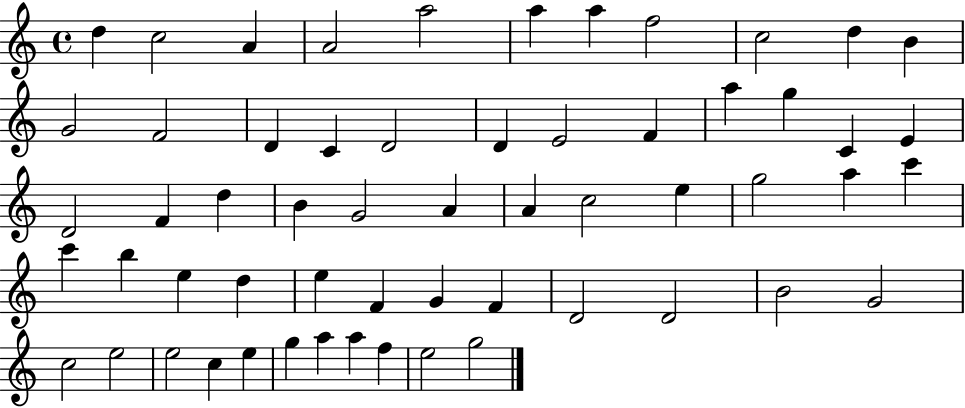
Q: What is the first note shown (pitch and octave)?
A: D5